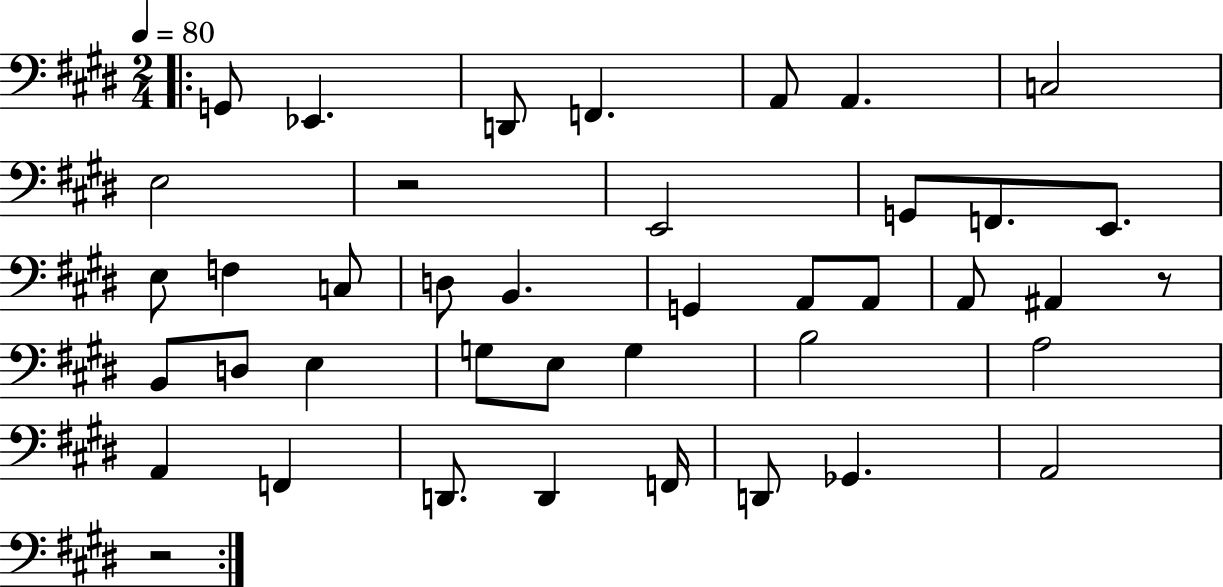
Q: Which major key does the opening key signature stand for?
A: E major